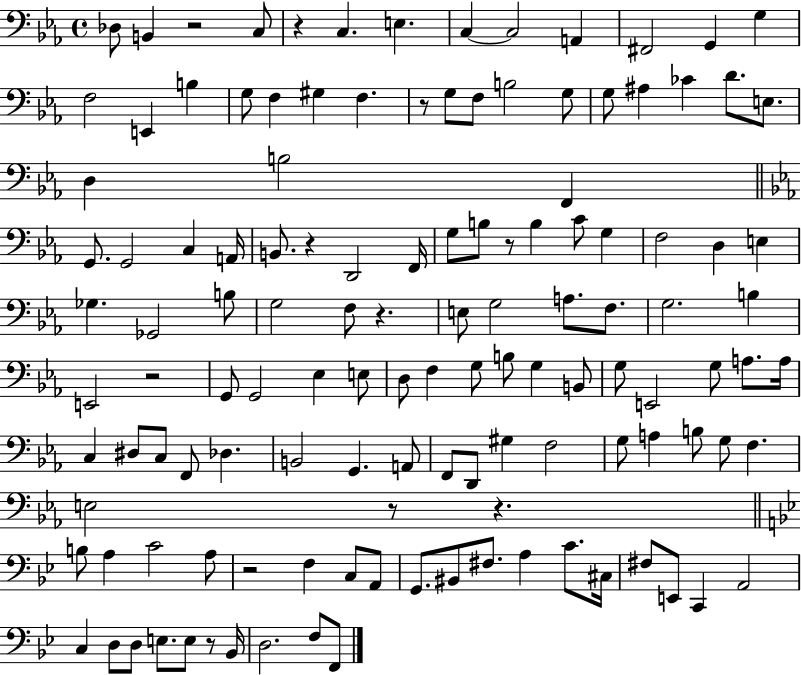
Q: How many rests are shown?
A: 11